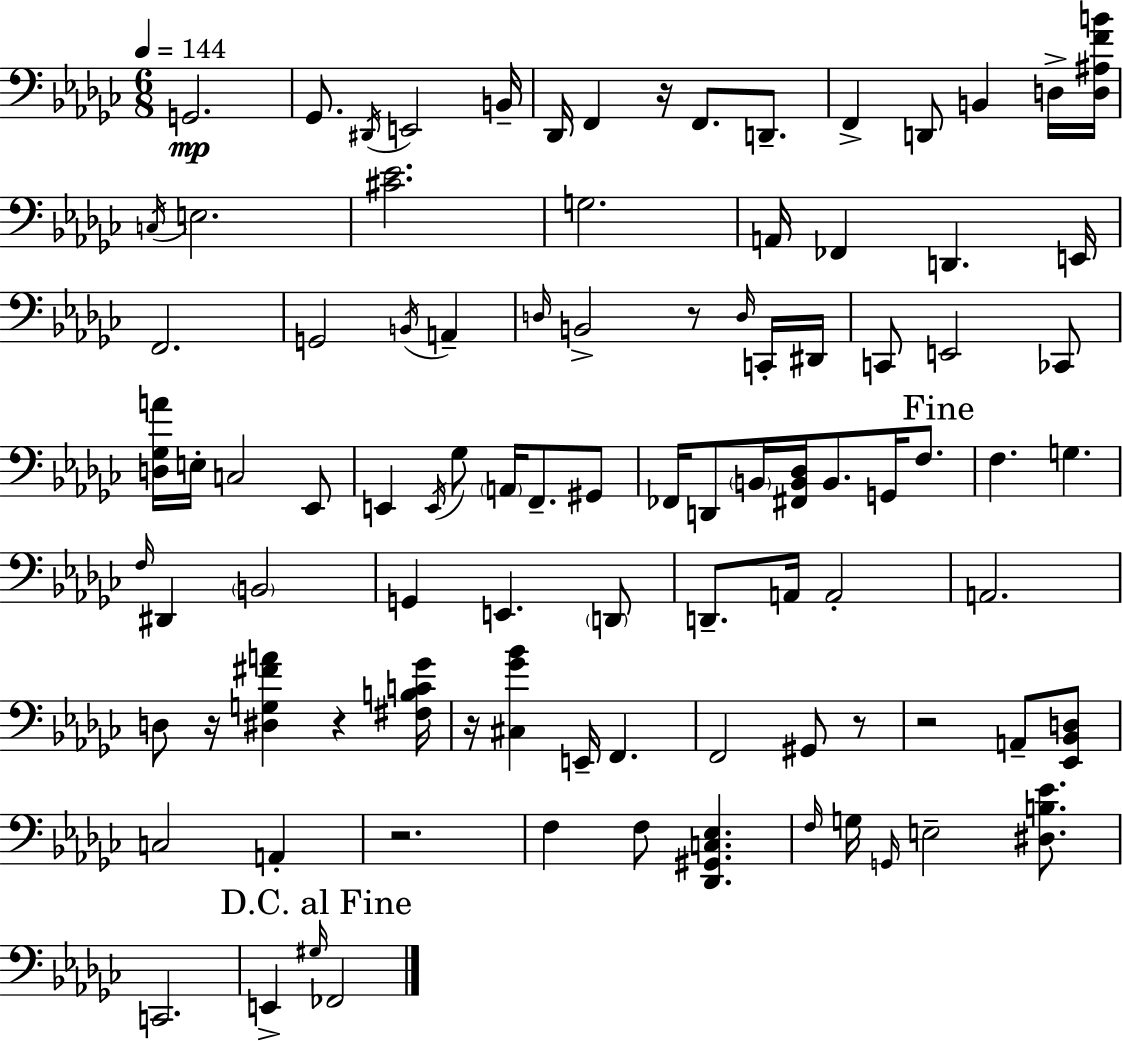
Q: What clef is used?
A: bass